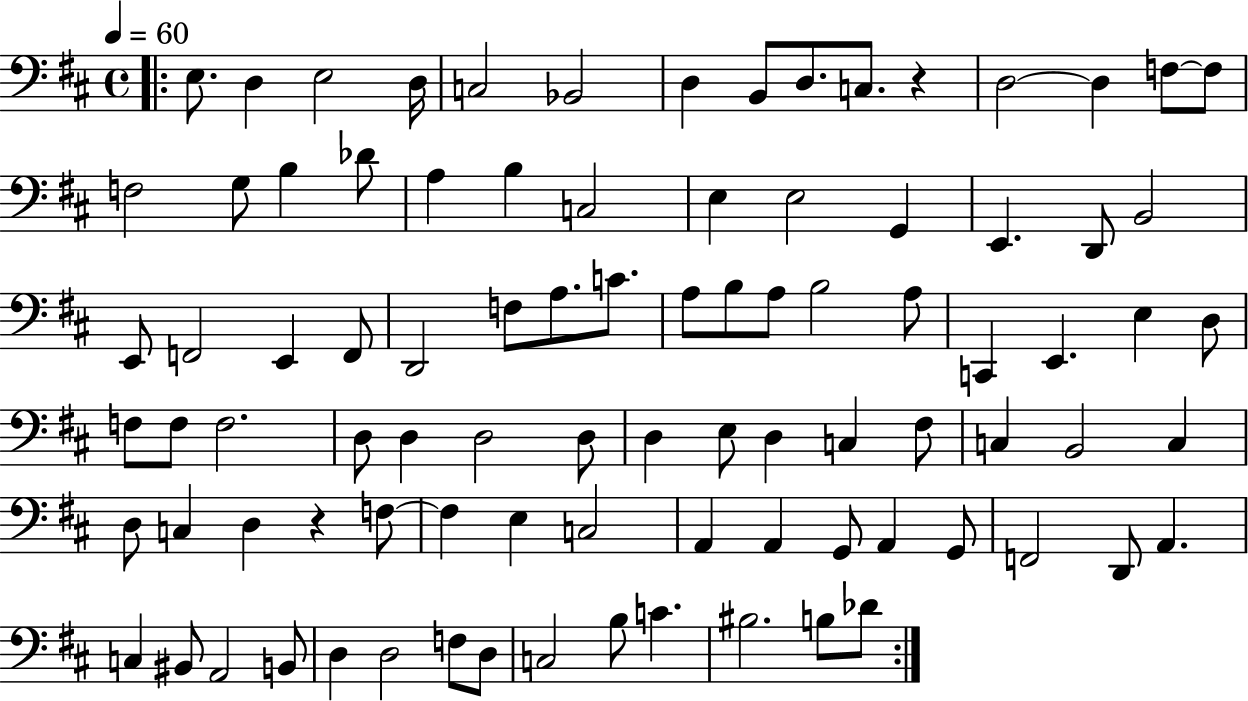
X:1
T:
M:C
L:1/8
Q:1/4=60
K:D clef=bass
|: E,3/2 D,2 E,4 D,/2 | =C,4 _B,,4 | D,2 B,, D,3/2 =C,3/2 z2 | D,4- D,2 =F,- =F, |
=F,4 G, B,2 _D | A,2 B,2 =C,4 | E,2 E,4 G,,2 | E,,3 D,, B,,4 |
E,, =F,,4 E,,2 =F,, | D,,4 =F, A,3/2 =C3/2 | A, B, A, B,4 A, | =C,,2 E,,3 E,2 D, |
=F, =F, =F,6 | D, D,2 D,4 D, | D,2 E, D,2 =C,2 F, | =C,2 B,,4 =C,2 |
D, =C,2 D,2 z2 =F,- | =F,2 E,2 =C,4 | A,,2 A,,2 G,, A,,2 G,, | =F,,4 D,, A,,3 |
=C,2 ^B,, A,,4 =B,, | D,2 D,4 =F, D, | =C,4 B, =C3 | ^B,6 =B, _D :|